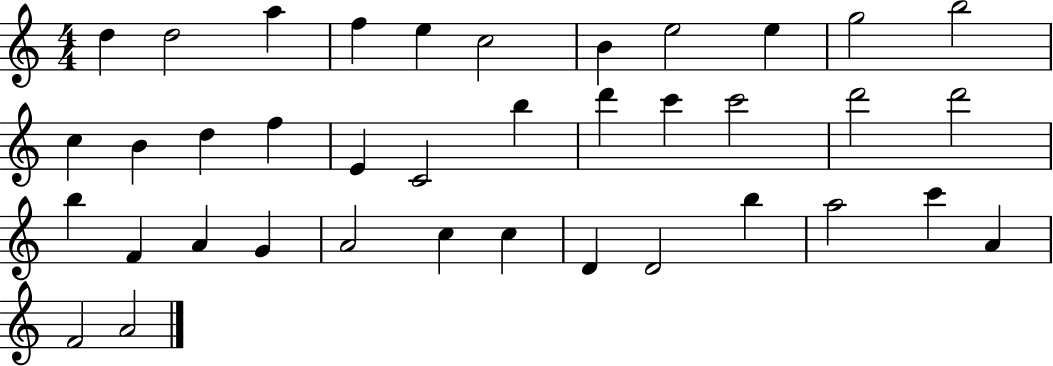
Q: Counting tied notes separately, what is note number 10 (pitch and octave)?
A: G5